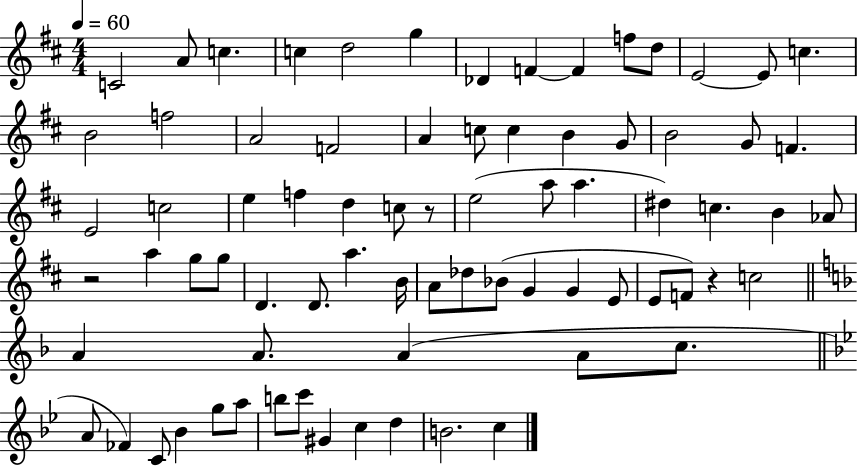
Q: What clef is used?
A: treble